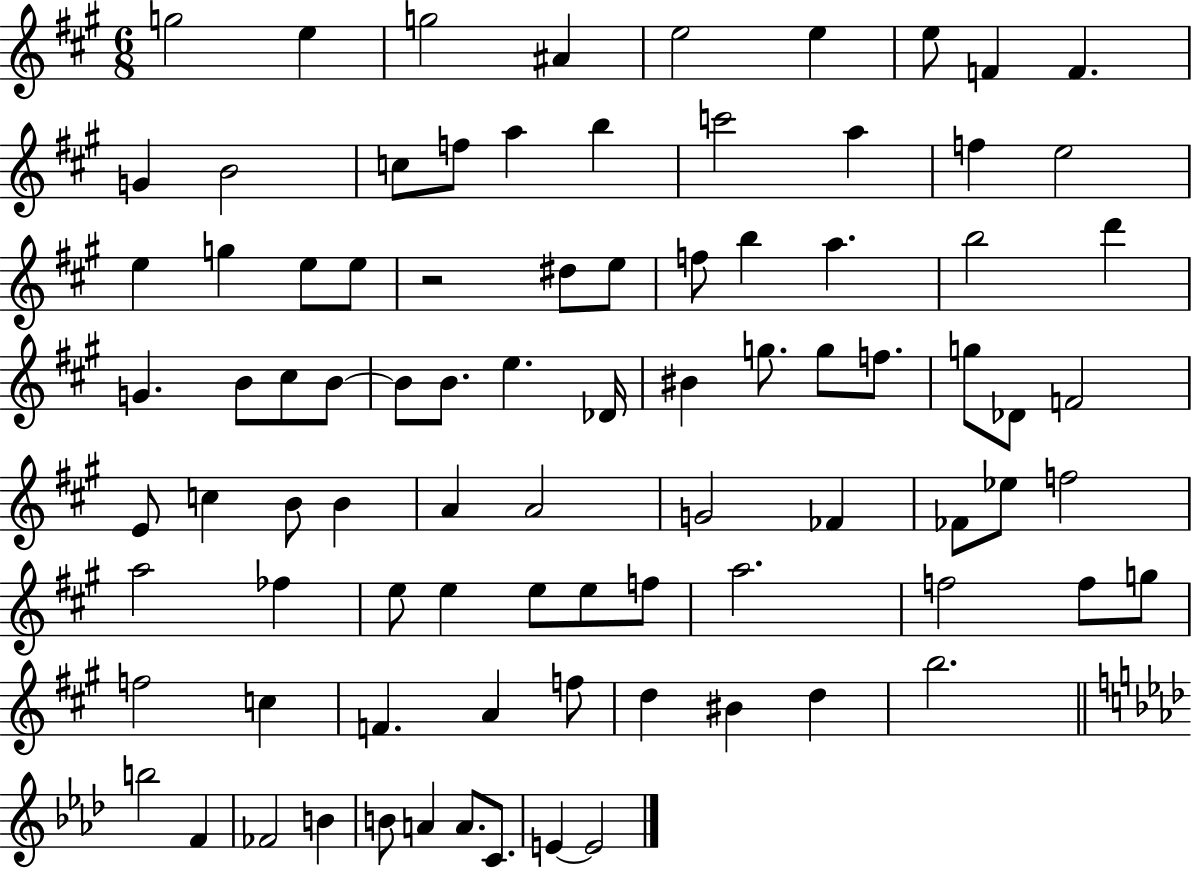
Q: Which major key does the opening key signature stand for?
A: A major